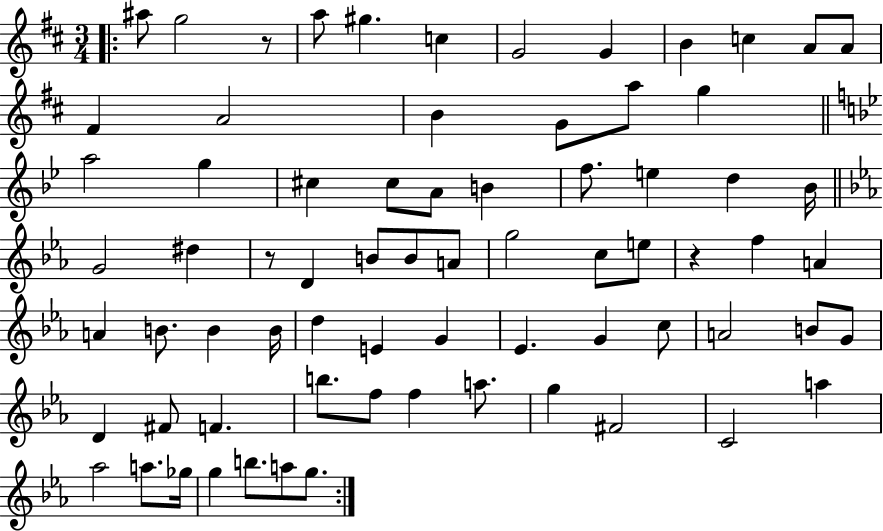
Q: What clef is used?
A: treble